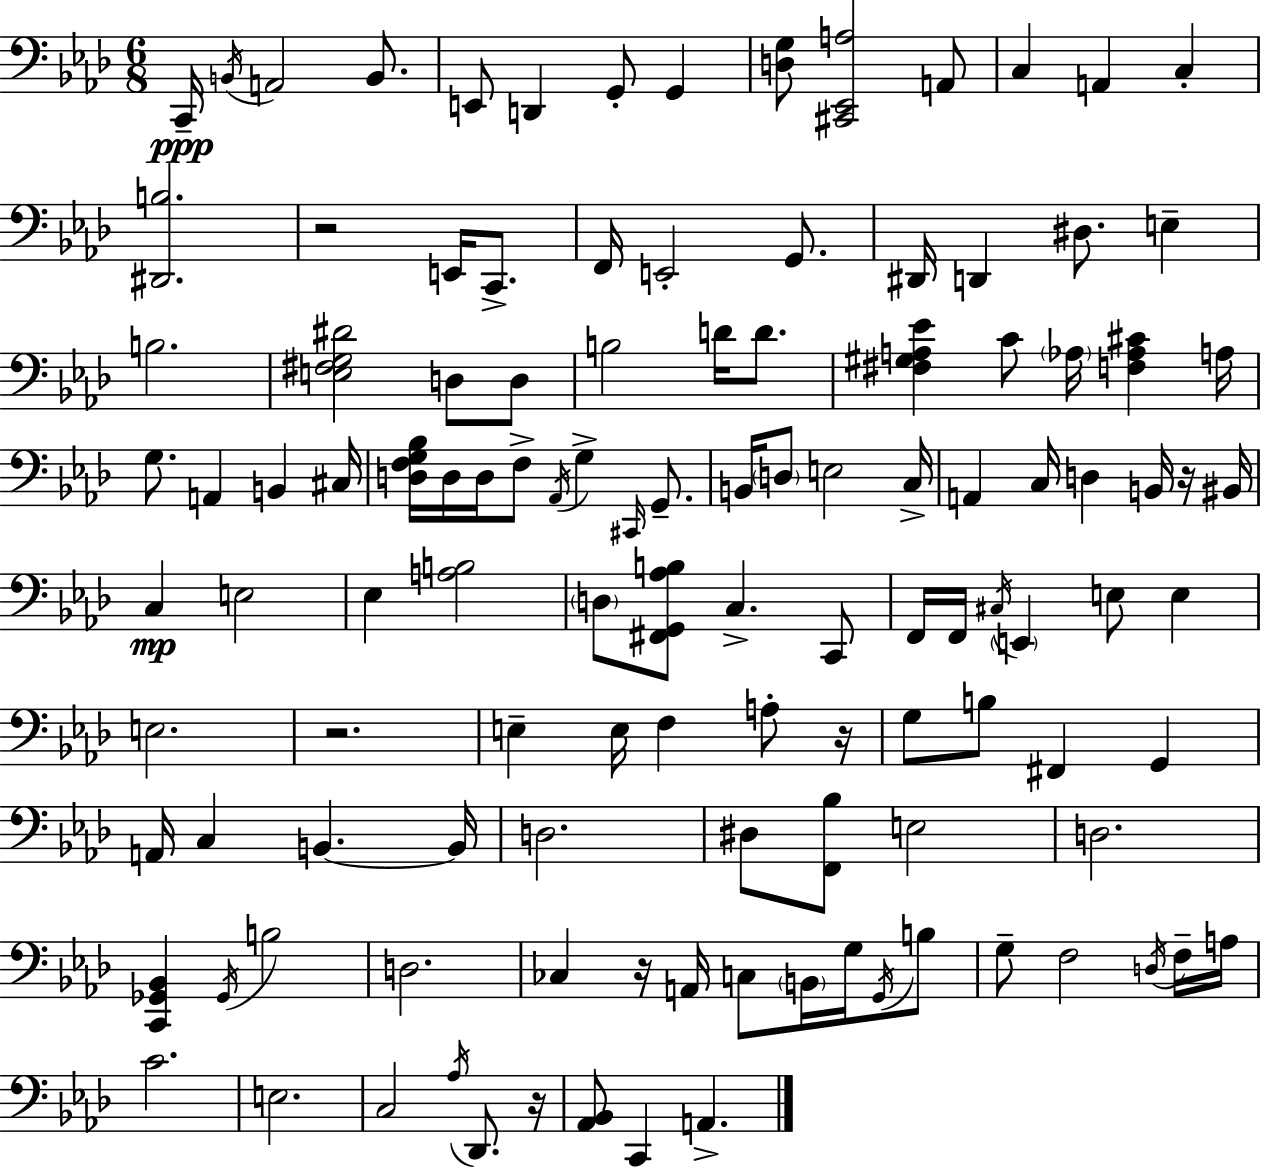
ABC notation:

X:1
T:
M:6/8
L:1/8
K:Ab clef=bass
!ppp!!tenuto!C,,/2 {/=B,,/2} =A,,4 =B,,3/2 | =E,, =D,,2 .G,, G,,2 | [=D,G,] [^C,,E,,=A,]4 =A,, | C,2 =A,,2 .C,2 |
[^D,,=B,]6 | z4 =E,,/2 !accent!C,,3/2 | F,,/2 .=E,,4 G,,3/2 | ^D,,/2 =D,,2 ^D,3/2 !tenuto!=E,2 |
=B,6 | [=E,^F,G,^D]4 =D, =D, | =B,4 =D/2 =D3/2 | [^F,^G,=A,E]2 C _A,/2 [=F,_A,^C]2 =A,/2 |
G,3/2 =A,,2 =B,,2 ^C,/2 | [=D,F,G,B,]/2 =D,/2 =D,/2 !accent!F, {/A,,/2} !accent!G,2 {^C,,/2} !tenuto!G,,3/2 | =B,,/2 =D, =E,4 !accent!C,/2 | =A,,2 C,/2 =D,2 =B,,/2 z/2 ^B,,/2 |
!mp!C,2 =E,4 | E,2 [=A,=B,]4 | =D, [^F,,G,,A,=B,] !accent!C,3 C,, | F,,/2 F,,/2 {/^C,/2} =E,,2 =E, =E,2 |
=E,6 | z6 | !tenuto!=E,2 =E,/2 F,2 .=A, z/2 | G, =B, ^F,,2 G,,2 |
=A,,/2 C,2 =B,,3- =B,,/2 | =D,6 | ^D, [F,,B,] =E,4 | =D,6 |
[C,,_G,,B,,]2 {/_G,,/2} =B,4 | =D,6 | _C,2 z/2 =A,,/2 =C, =B,,/2 G,/2 {/G,,/2} =B, | !tenuto!G, F,4 {/=D,/2} !tenuto!F,/2 =A,/2 |
C6 | =E,6 | C,4 {/A,/2} D,,3/2 z/2 | [A,,B,,] C,,2 !accent!=A,,3 |]